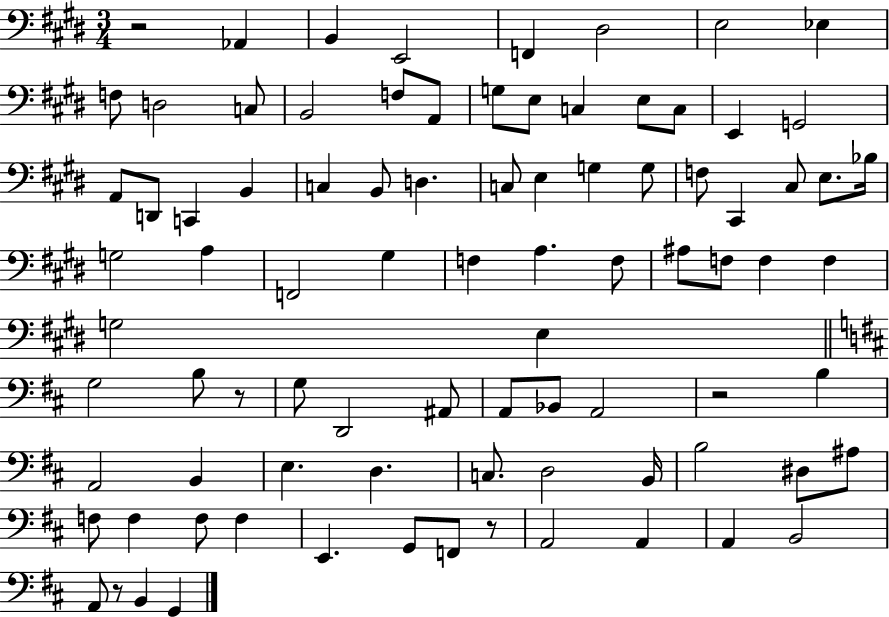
R/h Ab2/q B2/q E2/h F2/q D#3/h E3/h Eb3/q F3/e D3/h C3/e B2/h F3/e A2/e G3/e E3/e C3/q E3/e C3/e E2/q G2/h A2/e D2/e C2/q B2/q C3/q B2/e D3/q. C3/e E3/q G3/q G3/e F3/e C#2/q C#3/e E3/e. Bb3/s G3/h A3/q F2/h G#3/q F3/q A3/q. F3/e A#3/e F3/e F3/q F3/q G3/h E3/q G3/h B3/e R/e G3/e D2/h A#2/e A2/e Bb2/e A2/h R/h B3/q A2/h B2/q E3/q. D3/q. C3/e. D3/h B2/s B3/h D#3/e A#3/e F3/e F3/q F3/e F3/q E2/q. G2/e F2/e R/e A2/h A2/q A2/q B2/h A2/e R/e B2/q G2/q